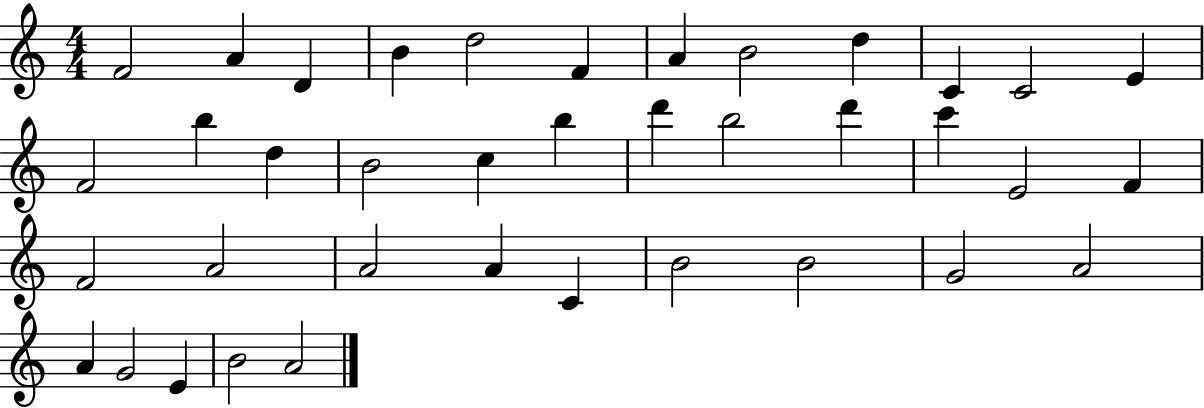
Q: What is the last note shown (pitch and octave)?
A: A4